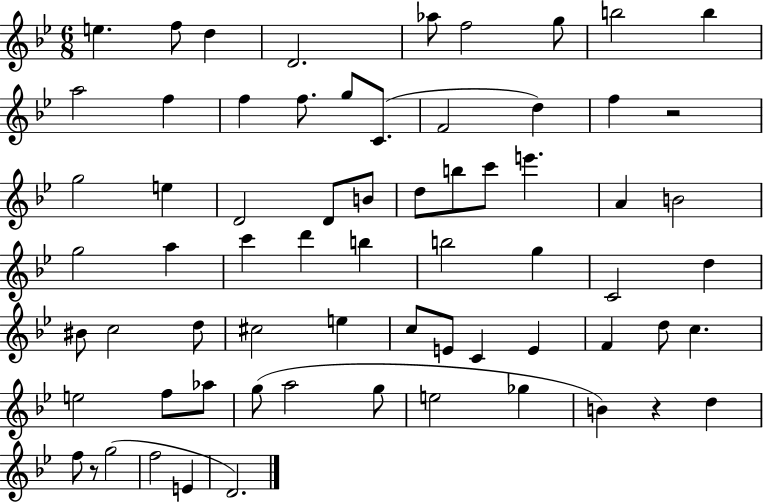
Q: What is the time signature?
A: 6/8